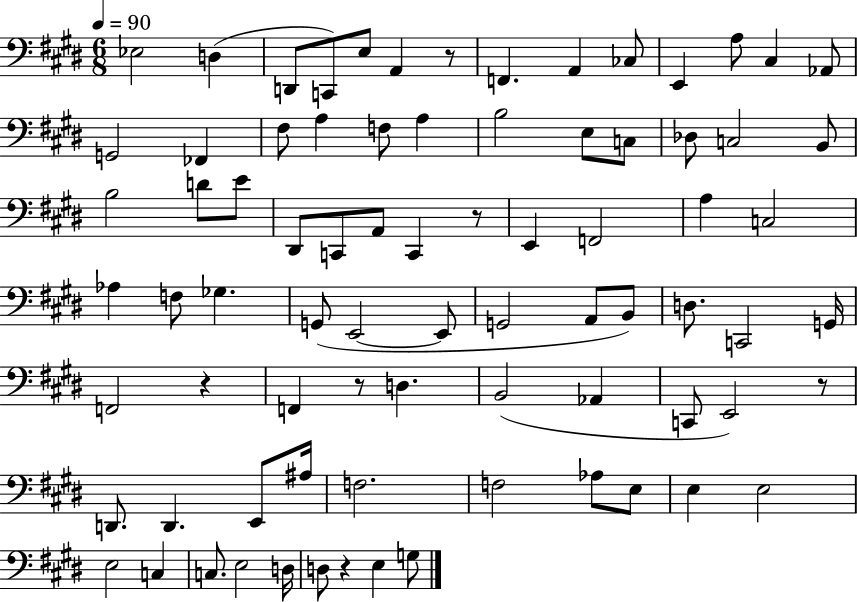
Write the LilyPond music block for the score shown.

{
  \clef bass
  \numericTimeSignature
  \time 6/8
  \key e \major
  \tempo 4 = 90
  ees2 d4( | d,8 c,8) e8 a,4 r8 | f,4. a,4 ces8 | e,4 a8 cis4 aes,8 | \break g,2 fes,4 | fis8 a4 f8 a4 | b2 e8 c8 | des8 c2 b,8 | \break b2 d'8 e'8 | dis,8 c,8 a,8 c,4 r8 | e,4 f,2 | a4 c2 | \break aes4 f8 ges4. | g,8( e,2~ e,8 | g,2 a,8 b,8) | d8. c,2 g,16 | \break f,2 r4 | f,4 r8 d4. | b,2( aes,4 | c,8 e,2) r8 | \break d,8. d,4. e,8 ais16 | f2. | f2 aes8 e8 | e4 e2 | \break e2 c4 | c8. e2 d16 | d8 r4 e4 g8 | \bar "|."
}